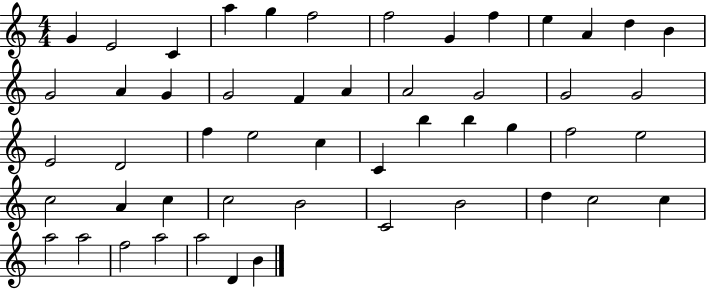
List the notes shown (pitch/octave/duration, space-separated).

G4/q E4/h C4/q A5/q G5/q F5/h F5/h G4/q F5/q E5/q A4/q D5/q B4/q G4/h A4/q G4/q G4/h F4/q A4/q A4/h G4/h G4/h G4/h E4/h D4/h F5/q E5/h C5/q C4/q B5/q B5/q G5/q F5/h E5/h C5/h A4/q C5/q C5/h B4/h C4/h B4/h D5/q C5/h C5/q A5/h A5/h F5/h A5/h A5/h D4/q B4/q